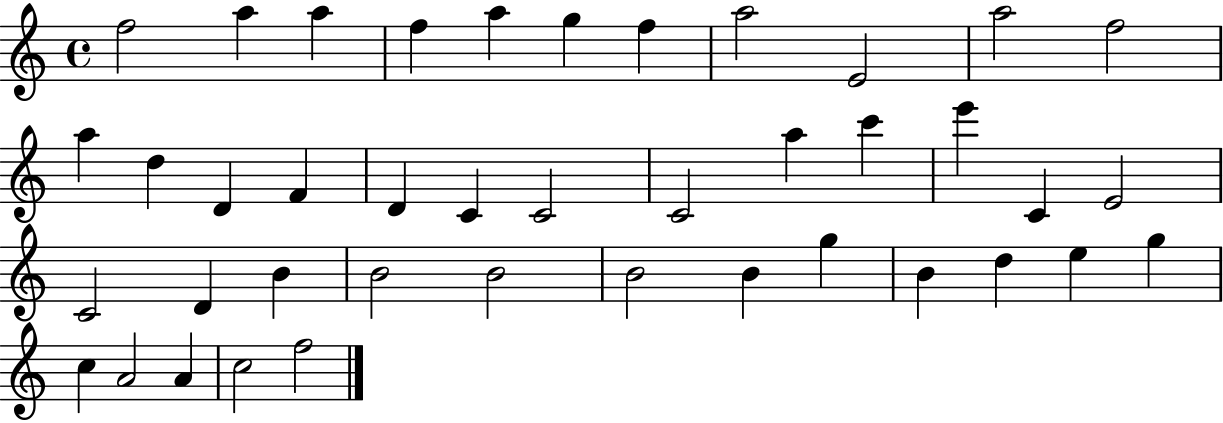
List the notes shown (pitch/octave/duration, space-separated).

F5/h A5/q A5/q F5/q A5/q G5/q F5/q A5/h E4/h A5/h F5/h A5/q D5/q D4/q F4/q D4/q C4/q C4/h C4/h A5/q C6/q E6/q C4/q E4/h C4/h D4/q B4/q B4/h B4/h B4/h B4/q G5/q B4/q D5/q E5/q G5/q C5/q A4/h A4/q C5/h F5/h